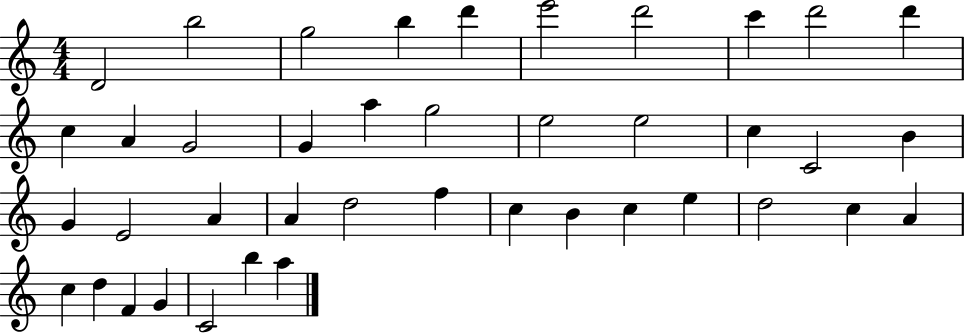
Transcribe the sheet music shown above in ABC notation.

X:1
T:
M:4/4
L:1/8
K:C
D4 b4 | g4 b2 d'2 | e'4 d'4 | c'2 d'4 d'2 |
c2 A2 G4 | G2 a2 g4 | e4 e4 | c2 C4 B2 |
G2 E4 A2 | A2 d4 f2 | c2 B2 c2 e2 | d4 c2 A2 |
c2 d2 F2 G2 | C4 b2 a2 |]